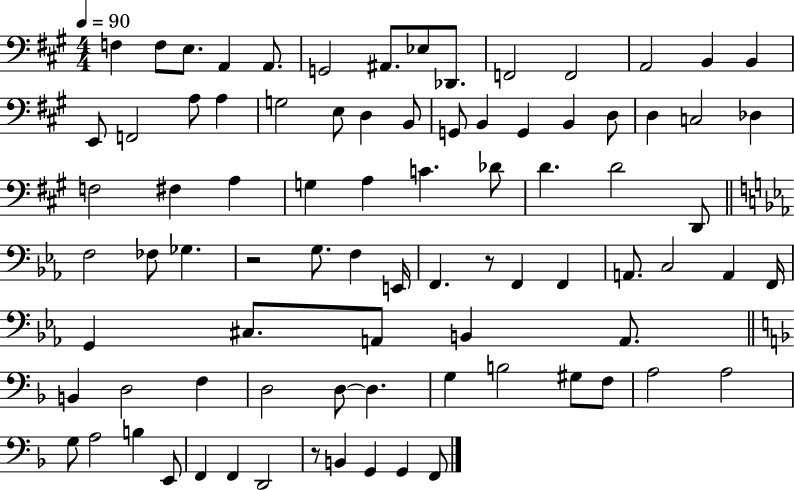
X:1
T:
M:4/4
L:1/8
Q:1/4=90
K:A clef=bass
=F,2 =F, E,3/2 A,,2 A,,3/2 | =G,,4 ^A,,3/2 _E, _D,,3/2 | =F,,4 =F,,4 | A,,4 B,,2 B,,2 |
E,, =F,,4 A, A,2 | =G,4 E, D,2 B,, | =G,, B,,2 =G,,2 B,,2 D, | D,2 =C,4 _D,2 |
=F,4 ^F,2 A,2 | =G,2 A,2 =C3 _D | D3 D4 D,, ||
K:Eb clef=bass
F,4 _F, _G,3 | z4 G,3/2 F,2 =E,,/2 | F,,3 z F,,2 F,,2 | =A,,3/2 C,4 =A,,2 F,,/2 |
G,,2 ^C,3/2 =A,, =B,,2 =A,,3/2 ||
K:F clef=bass
=B,,2 D,4 F,2 | D,4 D,- D,3 | G,2 =B,4 ^G, F, | A,4 A,4 |
G, A,4 =B,2 E,, | F,,2 F,,2 D,,4 | z =B,,2 G,,2 G,,2 F,, |]